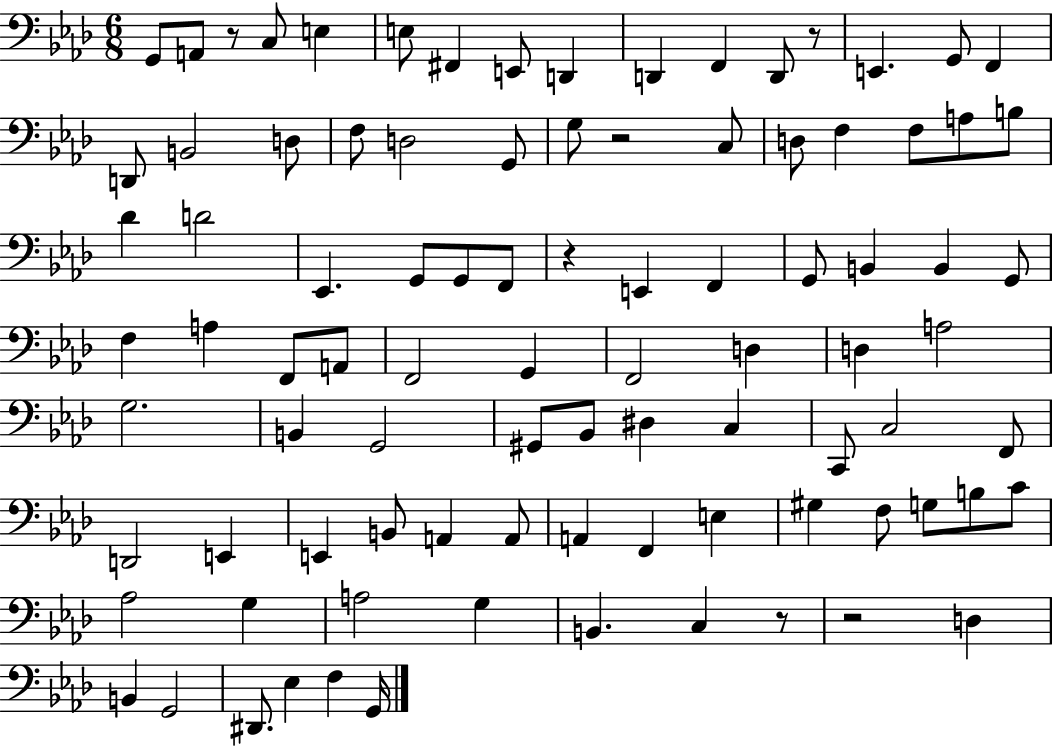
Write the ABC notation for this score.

X:1
T:
M:6/8
L:1/8
K:Ab clef=bass
G,, =A,, z C, =E,2 | =E, ^F,,2 =E,, =D,,2 | =D,,2 F,,2 =D,, z | =E,,3 G,, F,,2 |
=D,, =B,,4 =D, | F, =D,4 G,, | G, z4 C, | =D, F,2 F, =A, =B, |
D2 =D4 | E,,3 G,, G,, F,, | z2 =E,,2 F,,2 | G,, =B,,2 =B,,2 G,, |
F,2 =A,2 F,, =A,, | F,,4 G,,2 | F,,4 =D,2 | =D,2 =A,4 |
G,6 | =B,,2 G,,4 | ^G,, B,, ^D,2 C,2 | C,, C,4 F,, |
=D,,4 =E,,2 | =E,,2 =B,, =A,,2 =A,, | =A,,2 F,,2 =E,2 | ^G,2 F, =G, =B, C |
A,4 G,2 | =A,4 G,2 | =B,,3 C,2 z | z4 =D,2 |
=B,,2 G,,4 | ^D,,3/2 E,2 F,2 G,,/2 |]